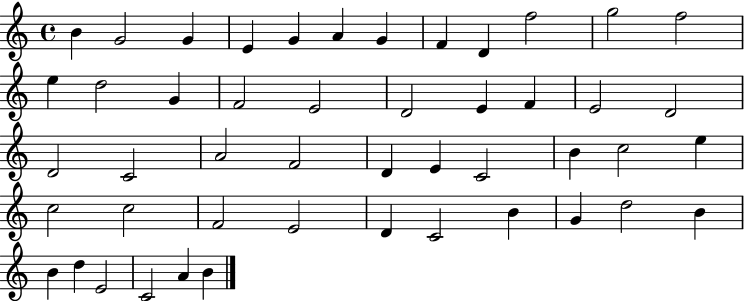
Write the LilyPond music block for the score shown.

{
  \clef treble
  \time 4/4
  \defaultTimeSignature
  \key c \major
  b'4 g'2 g'4 | e'4 g'4 a'4 g'4 | f'4 d'4 f''2 | g''2 f''2 | \break e''4 d''2 g'4 | f'2 e'2 | d'2 e'4 f'4 | e'2 d'2 | \break d'2 c'2 | a'2 f'2 | d'4 e'4 c'2 | b'4 c''2 e''4 | \break c''2 c''2 | f'2 e'2 | d'4 c'2 b'4 | g'4 d''2 b'4 | \break b'4 d''4 e'2 | c'2 a'4 b'4 | \bar "|."
}